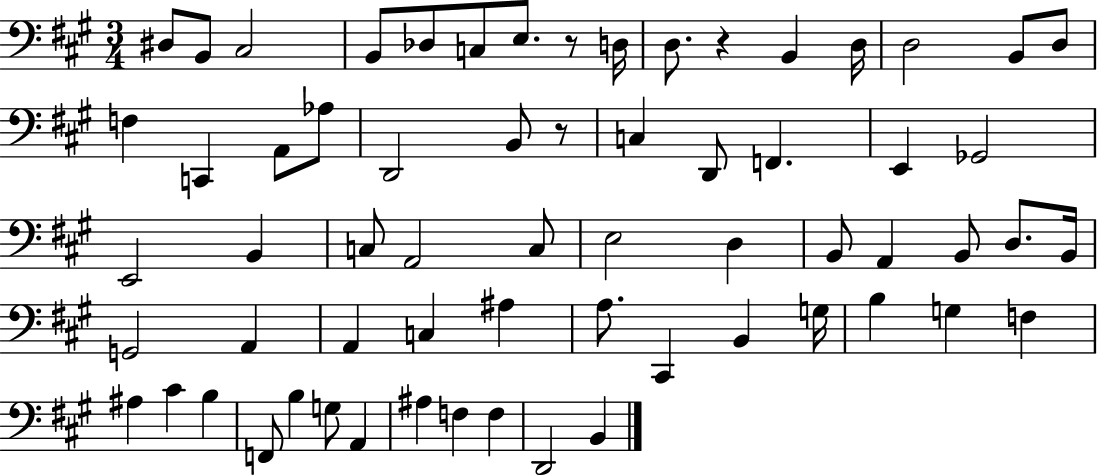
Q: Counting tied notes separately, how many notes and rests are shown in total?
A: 64